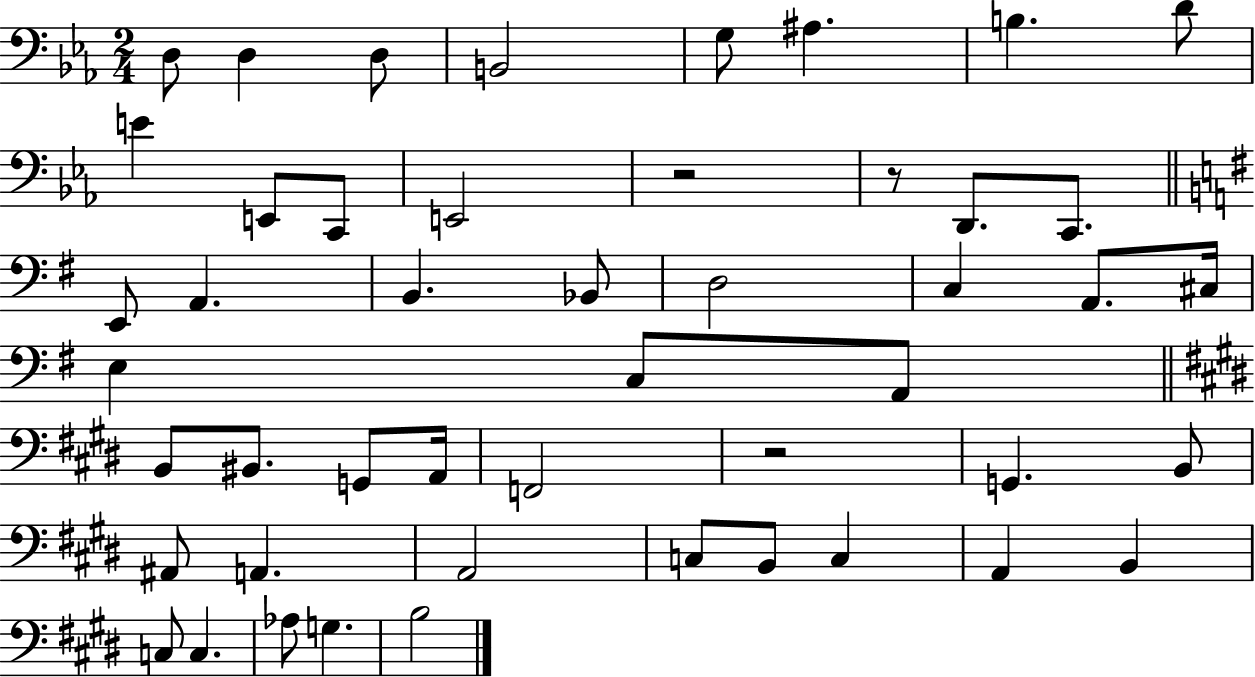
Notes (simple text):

D3/e D3/q D3/e B2/h G3/e A#3/q. B3/q. D4/e E4/q E2/e C2/e E2/h R/h R/e D2/e. C2/e. E2/e A2/q. B2/q. Bb2/e D3/h C3/q A2/e. C#3/s E3/q C3/e A2/e B2/e B#2/e. G2/e A2/s F2/h R/h G2/q. B2/e A#2/e A2/q. A2/h C3/e B2/e C3/q A2/q B2/q C3/e C3/q. Ab3/e G3/q. B3/h